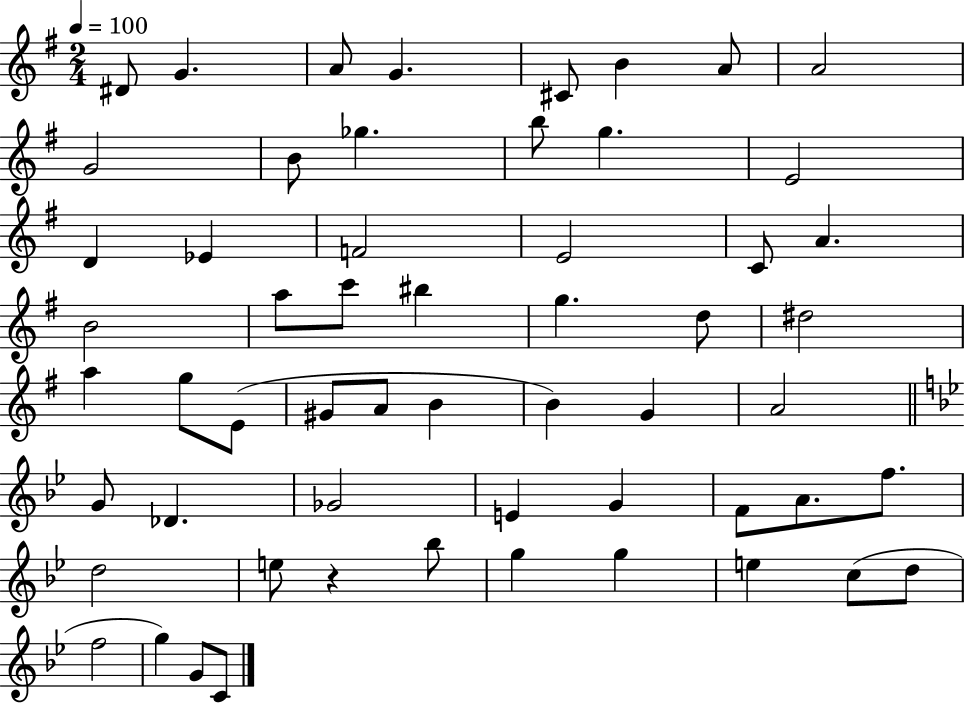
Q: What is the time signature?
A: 2/4